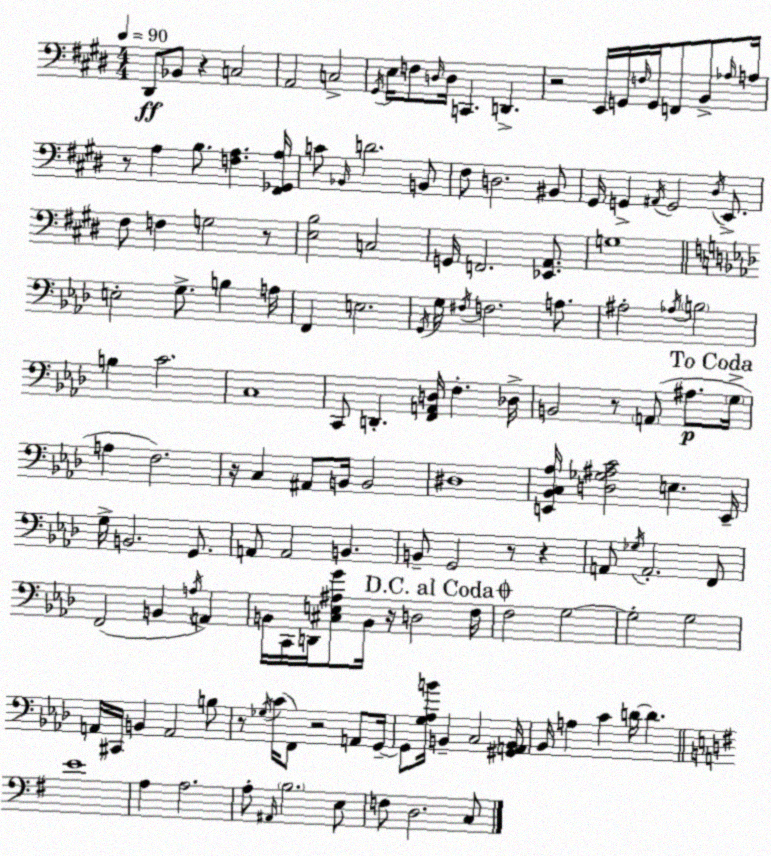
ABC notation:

X:1
T:
M:4/4
L:1/8
Q:1/4=90
K:E clef=bass
!ff!D,, _B,, z2 =C,4 | A,,4 !accent!=C,4 | {/G,,/2} E,/2 =F, {=D,/2} =D,/2 =C,,3 !accent!=D,,3 | z4 E,,/2 =G,,/2 {=F,/2} =G,,/2 =F,, !accent!B,, {_A,/2} =A,/2 |
z A,2 B,3/2 [=F,A,]3 [^F,,_G,,A,]/2 | =C {_B,,/2} =D6 =B,, | F, =D,6 ^B,, | G,,/2 !accent!=G,,2 {/^A,,/2} =G,,4 {/D,/2} !accent!E,,3/2 |
F, =F,2 =G,4 z | [E,B,]4 =C,4 | =G,,/2 =F,,6 [_E,,A,,]3/2 | =G,8 ||
K:Ab clef=bass
.=E,4 !accent!G,3/2 =B,2 =A,/2 | F,,2 =E,6 | {/G,,/2} G,/2 {/^F,/2} =F,6 =A,3/2 | .^A,4 {/_A,/2} =B,4 |
=B,2 C6 | C,8 | C,, .=D,,3 [F,,=A,,=D,]/2 .F,3 !accent!_D,/2 | =B,,4 z (=A,, !p!^A,3/2 !accent!G,/2 "^To Coda"|
=A,2 F,6) | z/2 C,2 ^A,, =B,,/2 =B,,4 | ^D,8 | [=E,,B,,C,A,]/2 [=D,_G,^A,C]4 =E,3 !tenuto!=E,,/2 |
!accent!G,/2 =B,,6 G,,3/2 | =A,, =A,,4 =B,,3 | !tenuto!=B,, G,,4 z z2 | =A,, {/_G,/2} .=A,,6 F,, |
(F,,4 =B,,2 {/=A,/2} =A,,2) | =B,,/2 C,,/2 =D,,/2 [^C,=E,^A,G] =B,,/2 z/2 =D,4 F,/2 "^D.C. al Coda"| !coda!F,4 G,4- | .G,4 G,4 |
=A,,/2 ^C,,/2 =B,,2 =A,,4 =B, | z {/_G,/2} (C/2 F,,) z4 =A,, !tenuto!=G,,/2- | G,, [G,A,=B]/2 !tenuto!=B,,2 C,4 [^G,,=A,,=B,,]/2 | B,,/2 =A,2 C2 =D/2- =D3 ||
K:Em clef=bass
E8 | A,2 A,6 | .A, {^A,,/2} B,6 E, | =F, D,6 C, |]